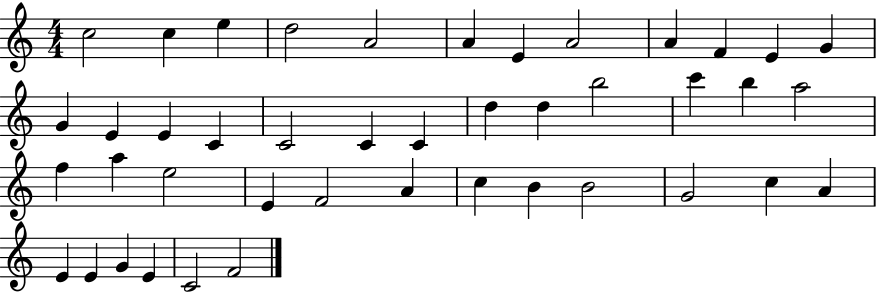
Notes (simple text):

C5/h C5/q E5/q D5/h A4/h A4/q E4/q A4/h A4/q F4/q E4/q G4/q G4/q E4/q E4/q C4/q C4/h C4/q C4/q D5/q D5/q B5/h C6/q B5/q A5/h F5/q A5/q E5/h E4/q F4/h A4/q C5/q B4/q B4/h G4/h C5/q A4/q E4/q E4/q G4/q E4/q C4/h F4/h